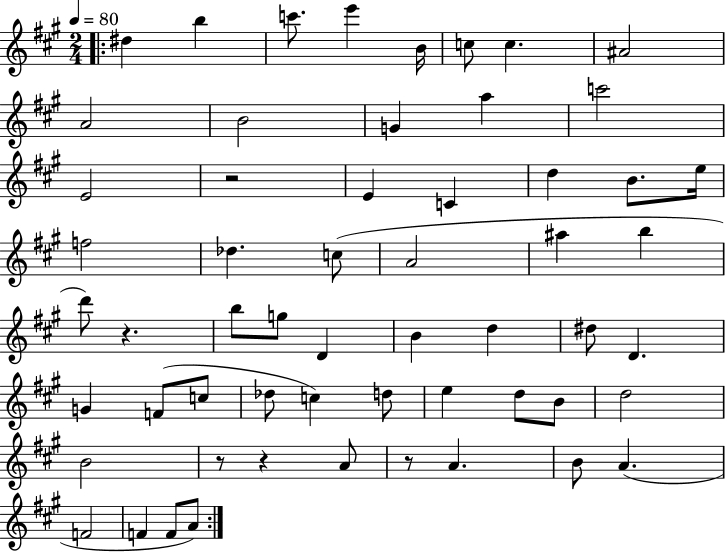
{
  \clef treble
  \numericTimeSignature
  \time 2/4
  \key a \major
  \tempo 4 = 80
  \repeat volta 2 { \bar ".|:" dis''4 b''4 | c'''8. e'''4 b'16 | c''8 c''4. | ais'2 | \break a'2 | b'2 | g'4 a''4 | c'''2 | \break e'2 | r2 | e'4 c'4 | d''4 b'8. e''16 | \break f''2 | des''4. c''8( | a'2 | ais''4 b''4 | \break d'''8) r4. | b''8 g''8 d'4 | b'4 d''4 | dis''8 d'4. | \break g'4 f'8( c''8 | des''8 c''4) d''8 | e''4 d''8 b'8 | d''2 | \break b'2 | r8 r4 a'8 | r8 a'4. | b'8 a'4.( | \break f'2 | f'4 f'8 a'8) | }
}